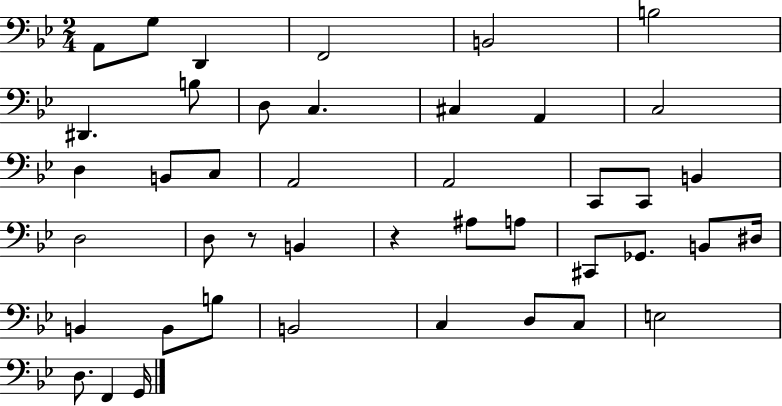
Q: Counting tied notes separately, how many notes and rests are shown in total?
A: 43